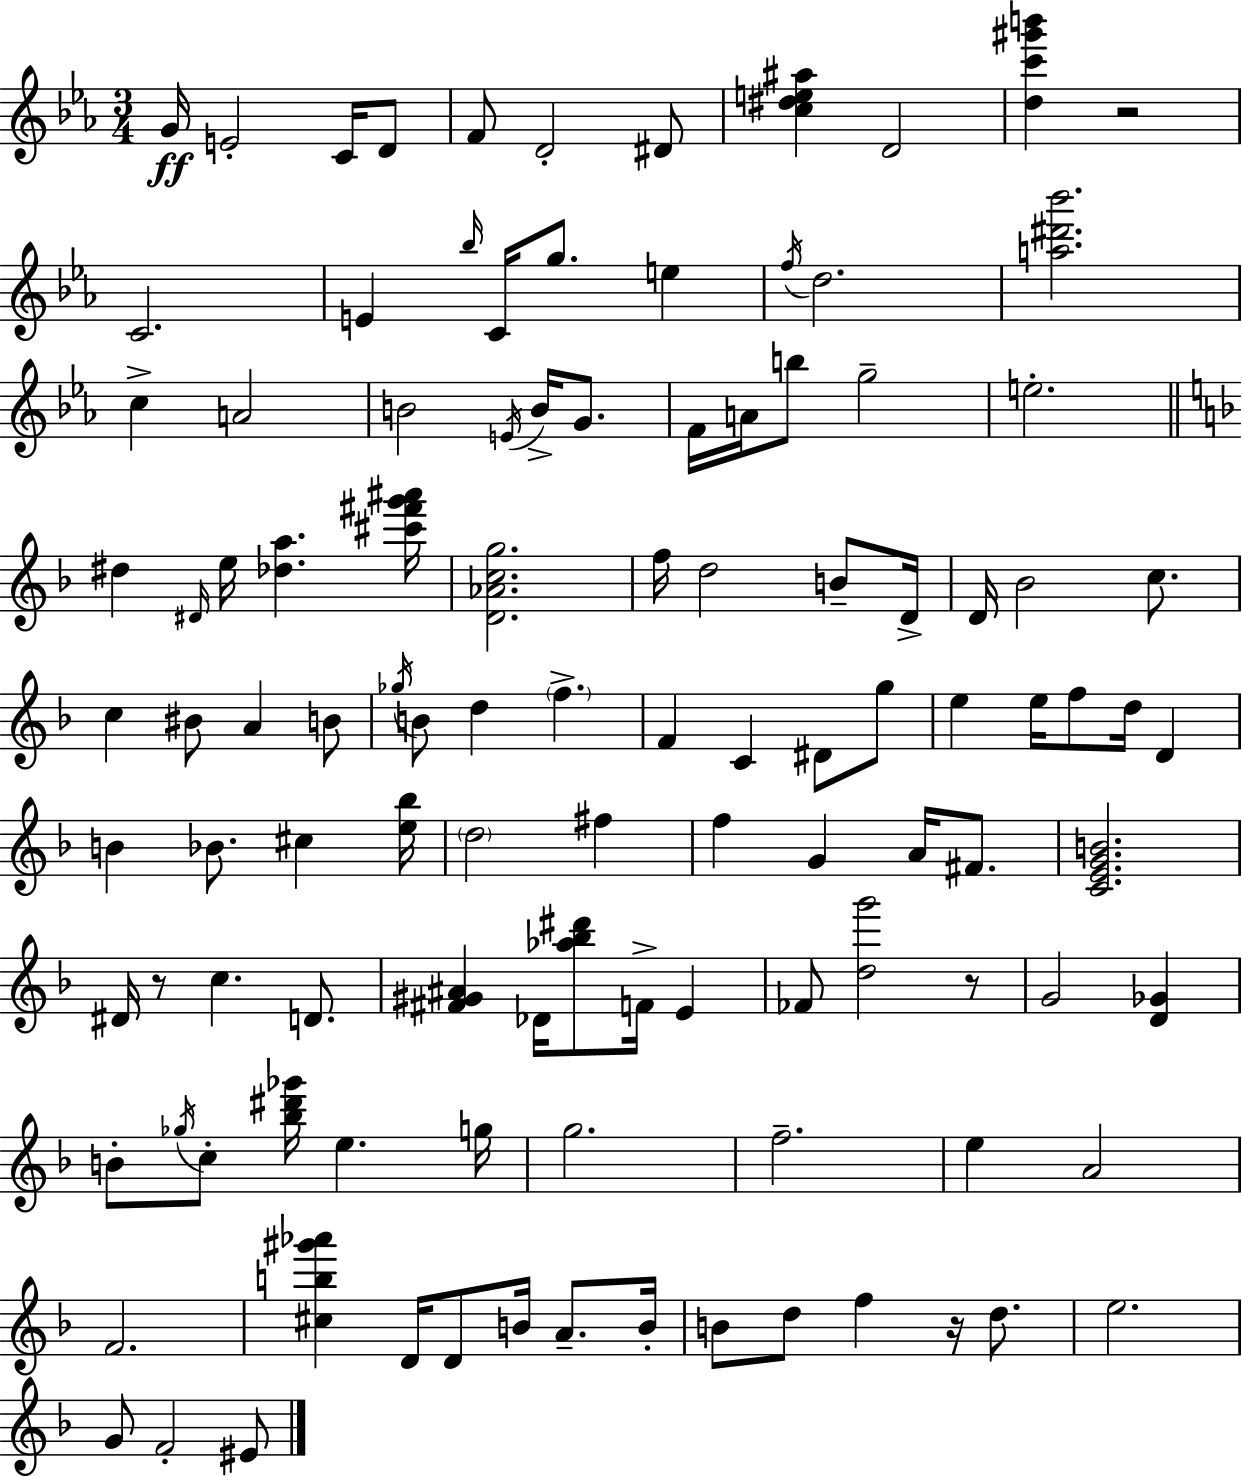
{
  \clef treble
  \numericTimeSignature
  \time 3/4
  \key ees \major
  g'16\ff e'2-. c'16 d'8 | f'8 d'2-. dis'8 | <c'' dis'' e'' ais''>4 d'2 | <d'' c''' gis''' b'''>4 r2 | \break c'2. | e'4 \grace { bes''16 } c'16 g''8. e''4 | \acciaccatura { f''16 } d''2. | <a'' dis''' bes'''>2. | \break c''4-> a'2 | b'2 \acciaccatura { e'16 } b'16-> g'8. | f'16 a'16 b''8 g''2-- | e''2.-. | \break \bar "||" \break \key f \major dis''4 \grace { dis'16 } e''16 <des'' a''>4. <cis''' fis''' g''' ais'''>16 | <d' aes' c'' g''>2. | f''16 d''2 b'8-- d'16-> | d'16 bes'2 c''8. | \break c''4 bis'8 a'4 b'8 | \acciaccatura { ges''16 } b'8 d''4 \parenthesize f''4.-> | f'4 c'4 dis'8 g''8 | e''4 e''16 f''8 d''16 d'4 | \break b'4 bes'8. cis''4 <e'' bes''>16 | \parenthesize d''2 fis''4 | f''4 g'4 a'16 fis'8. | <c' e' g' b'>2. | \break dis'16 r8 c''4. d'8. | <fis' gis' ais'>4 des'16 <aes'' bes'' dis'''>8 f'16-> e'4 | fes'8 <d'' g'''>2 r8 | g'2 <d' ges'>4 | \break b'8-. \acciaccatura { ges''16 } c''8-. <bes'' dis''' ges'''>16 e''4. g''16 | g''2. | f''2.-- | e''4 a'2 | \break f'2. | <cis'' b'' gis''' aes'''>4 d'16 d'8 b'16 a'8.-- b'16-. | b'8 d''8 f''4 r16 d''8. | e''2. | \break g'8 f'2-. eis'8 | \bar "|."
}